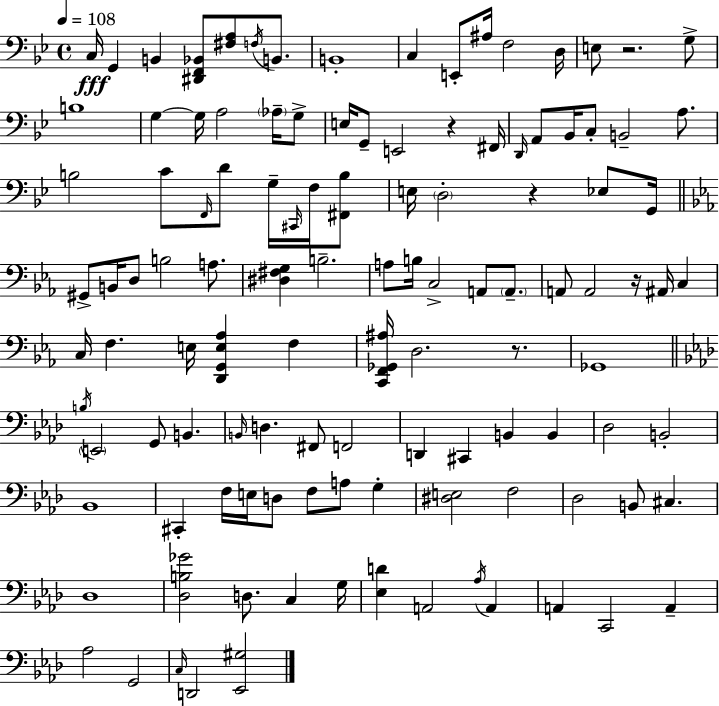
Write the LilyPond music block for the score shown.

{
  \clef bass
  \time 4/4
  \defaultTimeSignature
  \key bes \major
  \tempo 4 = 108
  c16\fff g,4 b,4 <dis, f, bes,>8 <fis a>8 \acciaccatura { f16 } b,8. | b,1-. | c4 e,8-. ais16 f2 d16 | e8 r2. g8-> | \break b1 | g4~ g16 a2 \parenthesize aes16-- g8-> | e16 g,8-- e,2 r4 fis,16 | \grace { d,16 } a,8 bes,16 c8-. b,2-- a8. | \break b2 c'8 \grace { f,16 } d'8 g16-- \grace { cis,16 } f16 <fis, b>8 | e16 \parenthesize d2-. r4 ees8 g,16 | \bar "||" \break \key ees \major gis,8-> b,16 d8 b2 a8. | <dis fis g>4 b2.-- | a8 b16 c2-> a,8 \parenthesize a,8.-- | a,8 a,2 r16 ais,16 c4 | \break c16 f4. e16 <d, g, e aes>4 f4 | <c, f, ges, ais>16 d2. r8. | ges,1 | \bar "||" \break \key aes \major \acciaccatura { b16 } \parenthesize e,2 g,8 b,4. | \grace { b,16 } d4. fis,8 f,2 | d,4 cis,4 b,4 b,4 | des2 b,2-. | \break bes,1 | cis,4-. f16 e16 d8 f8 a8 g4-. | <dis e>2 f2 | des2 b,8 cis4. | \break des1 | <des b ges'>2 d8. c4 g16 | <ees d'>4 a,2 \acciaccatura { aes16 } a,4 | a,4 c,2 a,4-- | \break aes2 g,2 | \grace { c16 } d,2 <ees, gis>2 | \bar "|."
}